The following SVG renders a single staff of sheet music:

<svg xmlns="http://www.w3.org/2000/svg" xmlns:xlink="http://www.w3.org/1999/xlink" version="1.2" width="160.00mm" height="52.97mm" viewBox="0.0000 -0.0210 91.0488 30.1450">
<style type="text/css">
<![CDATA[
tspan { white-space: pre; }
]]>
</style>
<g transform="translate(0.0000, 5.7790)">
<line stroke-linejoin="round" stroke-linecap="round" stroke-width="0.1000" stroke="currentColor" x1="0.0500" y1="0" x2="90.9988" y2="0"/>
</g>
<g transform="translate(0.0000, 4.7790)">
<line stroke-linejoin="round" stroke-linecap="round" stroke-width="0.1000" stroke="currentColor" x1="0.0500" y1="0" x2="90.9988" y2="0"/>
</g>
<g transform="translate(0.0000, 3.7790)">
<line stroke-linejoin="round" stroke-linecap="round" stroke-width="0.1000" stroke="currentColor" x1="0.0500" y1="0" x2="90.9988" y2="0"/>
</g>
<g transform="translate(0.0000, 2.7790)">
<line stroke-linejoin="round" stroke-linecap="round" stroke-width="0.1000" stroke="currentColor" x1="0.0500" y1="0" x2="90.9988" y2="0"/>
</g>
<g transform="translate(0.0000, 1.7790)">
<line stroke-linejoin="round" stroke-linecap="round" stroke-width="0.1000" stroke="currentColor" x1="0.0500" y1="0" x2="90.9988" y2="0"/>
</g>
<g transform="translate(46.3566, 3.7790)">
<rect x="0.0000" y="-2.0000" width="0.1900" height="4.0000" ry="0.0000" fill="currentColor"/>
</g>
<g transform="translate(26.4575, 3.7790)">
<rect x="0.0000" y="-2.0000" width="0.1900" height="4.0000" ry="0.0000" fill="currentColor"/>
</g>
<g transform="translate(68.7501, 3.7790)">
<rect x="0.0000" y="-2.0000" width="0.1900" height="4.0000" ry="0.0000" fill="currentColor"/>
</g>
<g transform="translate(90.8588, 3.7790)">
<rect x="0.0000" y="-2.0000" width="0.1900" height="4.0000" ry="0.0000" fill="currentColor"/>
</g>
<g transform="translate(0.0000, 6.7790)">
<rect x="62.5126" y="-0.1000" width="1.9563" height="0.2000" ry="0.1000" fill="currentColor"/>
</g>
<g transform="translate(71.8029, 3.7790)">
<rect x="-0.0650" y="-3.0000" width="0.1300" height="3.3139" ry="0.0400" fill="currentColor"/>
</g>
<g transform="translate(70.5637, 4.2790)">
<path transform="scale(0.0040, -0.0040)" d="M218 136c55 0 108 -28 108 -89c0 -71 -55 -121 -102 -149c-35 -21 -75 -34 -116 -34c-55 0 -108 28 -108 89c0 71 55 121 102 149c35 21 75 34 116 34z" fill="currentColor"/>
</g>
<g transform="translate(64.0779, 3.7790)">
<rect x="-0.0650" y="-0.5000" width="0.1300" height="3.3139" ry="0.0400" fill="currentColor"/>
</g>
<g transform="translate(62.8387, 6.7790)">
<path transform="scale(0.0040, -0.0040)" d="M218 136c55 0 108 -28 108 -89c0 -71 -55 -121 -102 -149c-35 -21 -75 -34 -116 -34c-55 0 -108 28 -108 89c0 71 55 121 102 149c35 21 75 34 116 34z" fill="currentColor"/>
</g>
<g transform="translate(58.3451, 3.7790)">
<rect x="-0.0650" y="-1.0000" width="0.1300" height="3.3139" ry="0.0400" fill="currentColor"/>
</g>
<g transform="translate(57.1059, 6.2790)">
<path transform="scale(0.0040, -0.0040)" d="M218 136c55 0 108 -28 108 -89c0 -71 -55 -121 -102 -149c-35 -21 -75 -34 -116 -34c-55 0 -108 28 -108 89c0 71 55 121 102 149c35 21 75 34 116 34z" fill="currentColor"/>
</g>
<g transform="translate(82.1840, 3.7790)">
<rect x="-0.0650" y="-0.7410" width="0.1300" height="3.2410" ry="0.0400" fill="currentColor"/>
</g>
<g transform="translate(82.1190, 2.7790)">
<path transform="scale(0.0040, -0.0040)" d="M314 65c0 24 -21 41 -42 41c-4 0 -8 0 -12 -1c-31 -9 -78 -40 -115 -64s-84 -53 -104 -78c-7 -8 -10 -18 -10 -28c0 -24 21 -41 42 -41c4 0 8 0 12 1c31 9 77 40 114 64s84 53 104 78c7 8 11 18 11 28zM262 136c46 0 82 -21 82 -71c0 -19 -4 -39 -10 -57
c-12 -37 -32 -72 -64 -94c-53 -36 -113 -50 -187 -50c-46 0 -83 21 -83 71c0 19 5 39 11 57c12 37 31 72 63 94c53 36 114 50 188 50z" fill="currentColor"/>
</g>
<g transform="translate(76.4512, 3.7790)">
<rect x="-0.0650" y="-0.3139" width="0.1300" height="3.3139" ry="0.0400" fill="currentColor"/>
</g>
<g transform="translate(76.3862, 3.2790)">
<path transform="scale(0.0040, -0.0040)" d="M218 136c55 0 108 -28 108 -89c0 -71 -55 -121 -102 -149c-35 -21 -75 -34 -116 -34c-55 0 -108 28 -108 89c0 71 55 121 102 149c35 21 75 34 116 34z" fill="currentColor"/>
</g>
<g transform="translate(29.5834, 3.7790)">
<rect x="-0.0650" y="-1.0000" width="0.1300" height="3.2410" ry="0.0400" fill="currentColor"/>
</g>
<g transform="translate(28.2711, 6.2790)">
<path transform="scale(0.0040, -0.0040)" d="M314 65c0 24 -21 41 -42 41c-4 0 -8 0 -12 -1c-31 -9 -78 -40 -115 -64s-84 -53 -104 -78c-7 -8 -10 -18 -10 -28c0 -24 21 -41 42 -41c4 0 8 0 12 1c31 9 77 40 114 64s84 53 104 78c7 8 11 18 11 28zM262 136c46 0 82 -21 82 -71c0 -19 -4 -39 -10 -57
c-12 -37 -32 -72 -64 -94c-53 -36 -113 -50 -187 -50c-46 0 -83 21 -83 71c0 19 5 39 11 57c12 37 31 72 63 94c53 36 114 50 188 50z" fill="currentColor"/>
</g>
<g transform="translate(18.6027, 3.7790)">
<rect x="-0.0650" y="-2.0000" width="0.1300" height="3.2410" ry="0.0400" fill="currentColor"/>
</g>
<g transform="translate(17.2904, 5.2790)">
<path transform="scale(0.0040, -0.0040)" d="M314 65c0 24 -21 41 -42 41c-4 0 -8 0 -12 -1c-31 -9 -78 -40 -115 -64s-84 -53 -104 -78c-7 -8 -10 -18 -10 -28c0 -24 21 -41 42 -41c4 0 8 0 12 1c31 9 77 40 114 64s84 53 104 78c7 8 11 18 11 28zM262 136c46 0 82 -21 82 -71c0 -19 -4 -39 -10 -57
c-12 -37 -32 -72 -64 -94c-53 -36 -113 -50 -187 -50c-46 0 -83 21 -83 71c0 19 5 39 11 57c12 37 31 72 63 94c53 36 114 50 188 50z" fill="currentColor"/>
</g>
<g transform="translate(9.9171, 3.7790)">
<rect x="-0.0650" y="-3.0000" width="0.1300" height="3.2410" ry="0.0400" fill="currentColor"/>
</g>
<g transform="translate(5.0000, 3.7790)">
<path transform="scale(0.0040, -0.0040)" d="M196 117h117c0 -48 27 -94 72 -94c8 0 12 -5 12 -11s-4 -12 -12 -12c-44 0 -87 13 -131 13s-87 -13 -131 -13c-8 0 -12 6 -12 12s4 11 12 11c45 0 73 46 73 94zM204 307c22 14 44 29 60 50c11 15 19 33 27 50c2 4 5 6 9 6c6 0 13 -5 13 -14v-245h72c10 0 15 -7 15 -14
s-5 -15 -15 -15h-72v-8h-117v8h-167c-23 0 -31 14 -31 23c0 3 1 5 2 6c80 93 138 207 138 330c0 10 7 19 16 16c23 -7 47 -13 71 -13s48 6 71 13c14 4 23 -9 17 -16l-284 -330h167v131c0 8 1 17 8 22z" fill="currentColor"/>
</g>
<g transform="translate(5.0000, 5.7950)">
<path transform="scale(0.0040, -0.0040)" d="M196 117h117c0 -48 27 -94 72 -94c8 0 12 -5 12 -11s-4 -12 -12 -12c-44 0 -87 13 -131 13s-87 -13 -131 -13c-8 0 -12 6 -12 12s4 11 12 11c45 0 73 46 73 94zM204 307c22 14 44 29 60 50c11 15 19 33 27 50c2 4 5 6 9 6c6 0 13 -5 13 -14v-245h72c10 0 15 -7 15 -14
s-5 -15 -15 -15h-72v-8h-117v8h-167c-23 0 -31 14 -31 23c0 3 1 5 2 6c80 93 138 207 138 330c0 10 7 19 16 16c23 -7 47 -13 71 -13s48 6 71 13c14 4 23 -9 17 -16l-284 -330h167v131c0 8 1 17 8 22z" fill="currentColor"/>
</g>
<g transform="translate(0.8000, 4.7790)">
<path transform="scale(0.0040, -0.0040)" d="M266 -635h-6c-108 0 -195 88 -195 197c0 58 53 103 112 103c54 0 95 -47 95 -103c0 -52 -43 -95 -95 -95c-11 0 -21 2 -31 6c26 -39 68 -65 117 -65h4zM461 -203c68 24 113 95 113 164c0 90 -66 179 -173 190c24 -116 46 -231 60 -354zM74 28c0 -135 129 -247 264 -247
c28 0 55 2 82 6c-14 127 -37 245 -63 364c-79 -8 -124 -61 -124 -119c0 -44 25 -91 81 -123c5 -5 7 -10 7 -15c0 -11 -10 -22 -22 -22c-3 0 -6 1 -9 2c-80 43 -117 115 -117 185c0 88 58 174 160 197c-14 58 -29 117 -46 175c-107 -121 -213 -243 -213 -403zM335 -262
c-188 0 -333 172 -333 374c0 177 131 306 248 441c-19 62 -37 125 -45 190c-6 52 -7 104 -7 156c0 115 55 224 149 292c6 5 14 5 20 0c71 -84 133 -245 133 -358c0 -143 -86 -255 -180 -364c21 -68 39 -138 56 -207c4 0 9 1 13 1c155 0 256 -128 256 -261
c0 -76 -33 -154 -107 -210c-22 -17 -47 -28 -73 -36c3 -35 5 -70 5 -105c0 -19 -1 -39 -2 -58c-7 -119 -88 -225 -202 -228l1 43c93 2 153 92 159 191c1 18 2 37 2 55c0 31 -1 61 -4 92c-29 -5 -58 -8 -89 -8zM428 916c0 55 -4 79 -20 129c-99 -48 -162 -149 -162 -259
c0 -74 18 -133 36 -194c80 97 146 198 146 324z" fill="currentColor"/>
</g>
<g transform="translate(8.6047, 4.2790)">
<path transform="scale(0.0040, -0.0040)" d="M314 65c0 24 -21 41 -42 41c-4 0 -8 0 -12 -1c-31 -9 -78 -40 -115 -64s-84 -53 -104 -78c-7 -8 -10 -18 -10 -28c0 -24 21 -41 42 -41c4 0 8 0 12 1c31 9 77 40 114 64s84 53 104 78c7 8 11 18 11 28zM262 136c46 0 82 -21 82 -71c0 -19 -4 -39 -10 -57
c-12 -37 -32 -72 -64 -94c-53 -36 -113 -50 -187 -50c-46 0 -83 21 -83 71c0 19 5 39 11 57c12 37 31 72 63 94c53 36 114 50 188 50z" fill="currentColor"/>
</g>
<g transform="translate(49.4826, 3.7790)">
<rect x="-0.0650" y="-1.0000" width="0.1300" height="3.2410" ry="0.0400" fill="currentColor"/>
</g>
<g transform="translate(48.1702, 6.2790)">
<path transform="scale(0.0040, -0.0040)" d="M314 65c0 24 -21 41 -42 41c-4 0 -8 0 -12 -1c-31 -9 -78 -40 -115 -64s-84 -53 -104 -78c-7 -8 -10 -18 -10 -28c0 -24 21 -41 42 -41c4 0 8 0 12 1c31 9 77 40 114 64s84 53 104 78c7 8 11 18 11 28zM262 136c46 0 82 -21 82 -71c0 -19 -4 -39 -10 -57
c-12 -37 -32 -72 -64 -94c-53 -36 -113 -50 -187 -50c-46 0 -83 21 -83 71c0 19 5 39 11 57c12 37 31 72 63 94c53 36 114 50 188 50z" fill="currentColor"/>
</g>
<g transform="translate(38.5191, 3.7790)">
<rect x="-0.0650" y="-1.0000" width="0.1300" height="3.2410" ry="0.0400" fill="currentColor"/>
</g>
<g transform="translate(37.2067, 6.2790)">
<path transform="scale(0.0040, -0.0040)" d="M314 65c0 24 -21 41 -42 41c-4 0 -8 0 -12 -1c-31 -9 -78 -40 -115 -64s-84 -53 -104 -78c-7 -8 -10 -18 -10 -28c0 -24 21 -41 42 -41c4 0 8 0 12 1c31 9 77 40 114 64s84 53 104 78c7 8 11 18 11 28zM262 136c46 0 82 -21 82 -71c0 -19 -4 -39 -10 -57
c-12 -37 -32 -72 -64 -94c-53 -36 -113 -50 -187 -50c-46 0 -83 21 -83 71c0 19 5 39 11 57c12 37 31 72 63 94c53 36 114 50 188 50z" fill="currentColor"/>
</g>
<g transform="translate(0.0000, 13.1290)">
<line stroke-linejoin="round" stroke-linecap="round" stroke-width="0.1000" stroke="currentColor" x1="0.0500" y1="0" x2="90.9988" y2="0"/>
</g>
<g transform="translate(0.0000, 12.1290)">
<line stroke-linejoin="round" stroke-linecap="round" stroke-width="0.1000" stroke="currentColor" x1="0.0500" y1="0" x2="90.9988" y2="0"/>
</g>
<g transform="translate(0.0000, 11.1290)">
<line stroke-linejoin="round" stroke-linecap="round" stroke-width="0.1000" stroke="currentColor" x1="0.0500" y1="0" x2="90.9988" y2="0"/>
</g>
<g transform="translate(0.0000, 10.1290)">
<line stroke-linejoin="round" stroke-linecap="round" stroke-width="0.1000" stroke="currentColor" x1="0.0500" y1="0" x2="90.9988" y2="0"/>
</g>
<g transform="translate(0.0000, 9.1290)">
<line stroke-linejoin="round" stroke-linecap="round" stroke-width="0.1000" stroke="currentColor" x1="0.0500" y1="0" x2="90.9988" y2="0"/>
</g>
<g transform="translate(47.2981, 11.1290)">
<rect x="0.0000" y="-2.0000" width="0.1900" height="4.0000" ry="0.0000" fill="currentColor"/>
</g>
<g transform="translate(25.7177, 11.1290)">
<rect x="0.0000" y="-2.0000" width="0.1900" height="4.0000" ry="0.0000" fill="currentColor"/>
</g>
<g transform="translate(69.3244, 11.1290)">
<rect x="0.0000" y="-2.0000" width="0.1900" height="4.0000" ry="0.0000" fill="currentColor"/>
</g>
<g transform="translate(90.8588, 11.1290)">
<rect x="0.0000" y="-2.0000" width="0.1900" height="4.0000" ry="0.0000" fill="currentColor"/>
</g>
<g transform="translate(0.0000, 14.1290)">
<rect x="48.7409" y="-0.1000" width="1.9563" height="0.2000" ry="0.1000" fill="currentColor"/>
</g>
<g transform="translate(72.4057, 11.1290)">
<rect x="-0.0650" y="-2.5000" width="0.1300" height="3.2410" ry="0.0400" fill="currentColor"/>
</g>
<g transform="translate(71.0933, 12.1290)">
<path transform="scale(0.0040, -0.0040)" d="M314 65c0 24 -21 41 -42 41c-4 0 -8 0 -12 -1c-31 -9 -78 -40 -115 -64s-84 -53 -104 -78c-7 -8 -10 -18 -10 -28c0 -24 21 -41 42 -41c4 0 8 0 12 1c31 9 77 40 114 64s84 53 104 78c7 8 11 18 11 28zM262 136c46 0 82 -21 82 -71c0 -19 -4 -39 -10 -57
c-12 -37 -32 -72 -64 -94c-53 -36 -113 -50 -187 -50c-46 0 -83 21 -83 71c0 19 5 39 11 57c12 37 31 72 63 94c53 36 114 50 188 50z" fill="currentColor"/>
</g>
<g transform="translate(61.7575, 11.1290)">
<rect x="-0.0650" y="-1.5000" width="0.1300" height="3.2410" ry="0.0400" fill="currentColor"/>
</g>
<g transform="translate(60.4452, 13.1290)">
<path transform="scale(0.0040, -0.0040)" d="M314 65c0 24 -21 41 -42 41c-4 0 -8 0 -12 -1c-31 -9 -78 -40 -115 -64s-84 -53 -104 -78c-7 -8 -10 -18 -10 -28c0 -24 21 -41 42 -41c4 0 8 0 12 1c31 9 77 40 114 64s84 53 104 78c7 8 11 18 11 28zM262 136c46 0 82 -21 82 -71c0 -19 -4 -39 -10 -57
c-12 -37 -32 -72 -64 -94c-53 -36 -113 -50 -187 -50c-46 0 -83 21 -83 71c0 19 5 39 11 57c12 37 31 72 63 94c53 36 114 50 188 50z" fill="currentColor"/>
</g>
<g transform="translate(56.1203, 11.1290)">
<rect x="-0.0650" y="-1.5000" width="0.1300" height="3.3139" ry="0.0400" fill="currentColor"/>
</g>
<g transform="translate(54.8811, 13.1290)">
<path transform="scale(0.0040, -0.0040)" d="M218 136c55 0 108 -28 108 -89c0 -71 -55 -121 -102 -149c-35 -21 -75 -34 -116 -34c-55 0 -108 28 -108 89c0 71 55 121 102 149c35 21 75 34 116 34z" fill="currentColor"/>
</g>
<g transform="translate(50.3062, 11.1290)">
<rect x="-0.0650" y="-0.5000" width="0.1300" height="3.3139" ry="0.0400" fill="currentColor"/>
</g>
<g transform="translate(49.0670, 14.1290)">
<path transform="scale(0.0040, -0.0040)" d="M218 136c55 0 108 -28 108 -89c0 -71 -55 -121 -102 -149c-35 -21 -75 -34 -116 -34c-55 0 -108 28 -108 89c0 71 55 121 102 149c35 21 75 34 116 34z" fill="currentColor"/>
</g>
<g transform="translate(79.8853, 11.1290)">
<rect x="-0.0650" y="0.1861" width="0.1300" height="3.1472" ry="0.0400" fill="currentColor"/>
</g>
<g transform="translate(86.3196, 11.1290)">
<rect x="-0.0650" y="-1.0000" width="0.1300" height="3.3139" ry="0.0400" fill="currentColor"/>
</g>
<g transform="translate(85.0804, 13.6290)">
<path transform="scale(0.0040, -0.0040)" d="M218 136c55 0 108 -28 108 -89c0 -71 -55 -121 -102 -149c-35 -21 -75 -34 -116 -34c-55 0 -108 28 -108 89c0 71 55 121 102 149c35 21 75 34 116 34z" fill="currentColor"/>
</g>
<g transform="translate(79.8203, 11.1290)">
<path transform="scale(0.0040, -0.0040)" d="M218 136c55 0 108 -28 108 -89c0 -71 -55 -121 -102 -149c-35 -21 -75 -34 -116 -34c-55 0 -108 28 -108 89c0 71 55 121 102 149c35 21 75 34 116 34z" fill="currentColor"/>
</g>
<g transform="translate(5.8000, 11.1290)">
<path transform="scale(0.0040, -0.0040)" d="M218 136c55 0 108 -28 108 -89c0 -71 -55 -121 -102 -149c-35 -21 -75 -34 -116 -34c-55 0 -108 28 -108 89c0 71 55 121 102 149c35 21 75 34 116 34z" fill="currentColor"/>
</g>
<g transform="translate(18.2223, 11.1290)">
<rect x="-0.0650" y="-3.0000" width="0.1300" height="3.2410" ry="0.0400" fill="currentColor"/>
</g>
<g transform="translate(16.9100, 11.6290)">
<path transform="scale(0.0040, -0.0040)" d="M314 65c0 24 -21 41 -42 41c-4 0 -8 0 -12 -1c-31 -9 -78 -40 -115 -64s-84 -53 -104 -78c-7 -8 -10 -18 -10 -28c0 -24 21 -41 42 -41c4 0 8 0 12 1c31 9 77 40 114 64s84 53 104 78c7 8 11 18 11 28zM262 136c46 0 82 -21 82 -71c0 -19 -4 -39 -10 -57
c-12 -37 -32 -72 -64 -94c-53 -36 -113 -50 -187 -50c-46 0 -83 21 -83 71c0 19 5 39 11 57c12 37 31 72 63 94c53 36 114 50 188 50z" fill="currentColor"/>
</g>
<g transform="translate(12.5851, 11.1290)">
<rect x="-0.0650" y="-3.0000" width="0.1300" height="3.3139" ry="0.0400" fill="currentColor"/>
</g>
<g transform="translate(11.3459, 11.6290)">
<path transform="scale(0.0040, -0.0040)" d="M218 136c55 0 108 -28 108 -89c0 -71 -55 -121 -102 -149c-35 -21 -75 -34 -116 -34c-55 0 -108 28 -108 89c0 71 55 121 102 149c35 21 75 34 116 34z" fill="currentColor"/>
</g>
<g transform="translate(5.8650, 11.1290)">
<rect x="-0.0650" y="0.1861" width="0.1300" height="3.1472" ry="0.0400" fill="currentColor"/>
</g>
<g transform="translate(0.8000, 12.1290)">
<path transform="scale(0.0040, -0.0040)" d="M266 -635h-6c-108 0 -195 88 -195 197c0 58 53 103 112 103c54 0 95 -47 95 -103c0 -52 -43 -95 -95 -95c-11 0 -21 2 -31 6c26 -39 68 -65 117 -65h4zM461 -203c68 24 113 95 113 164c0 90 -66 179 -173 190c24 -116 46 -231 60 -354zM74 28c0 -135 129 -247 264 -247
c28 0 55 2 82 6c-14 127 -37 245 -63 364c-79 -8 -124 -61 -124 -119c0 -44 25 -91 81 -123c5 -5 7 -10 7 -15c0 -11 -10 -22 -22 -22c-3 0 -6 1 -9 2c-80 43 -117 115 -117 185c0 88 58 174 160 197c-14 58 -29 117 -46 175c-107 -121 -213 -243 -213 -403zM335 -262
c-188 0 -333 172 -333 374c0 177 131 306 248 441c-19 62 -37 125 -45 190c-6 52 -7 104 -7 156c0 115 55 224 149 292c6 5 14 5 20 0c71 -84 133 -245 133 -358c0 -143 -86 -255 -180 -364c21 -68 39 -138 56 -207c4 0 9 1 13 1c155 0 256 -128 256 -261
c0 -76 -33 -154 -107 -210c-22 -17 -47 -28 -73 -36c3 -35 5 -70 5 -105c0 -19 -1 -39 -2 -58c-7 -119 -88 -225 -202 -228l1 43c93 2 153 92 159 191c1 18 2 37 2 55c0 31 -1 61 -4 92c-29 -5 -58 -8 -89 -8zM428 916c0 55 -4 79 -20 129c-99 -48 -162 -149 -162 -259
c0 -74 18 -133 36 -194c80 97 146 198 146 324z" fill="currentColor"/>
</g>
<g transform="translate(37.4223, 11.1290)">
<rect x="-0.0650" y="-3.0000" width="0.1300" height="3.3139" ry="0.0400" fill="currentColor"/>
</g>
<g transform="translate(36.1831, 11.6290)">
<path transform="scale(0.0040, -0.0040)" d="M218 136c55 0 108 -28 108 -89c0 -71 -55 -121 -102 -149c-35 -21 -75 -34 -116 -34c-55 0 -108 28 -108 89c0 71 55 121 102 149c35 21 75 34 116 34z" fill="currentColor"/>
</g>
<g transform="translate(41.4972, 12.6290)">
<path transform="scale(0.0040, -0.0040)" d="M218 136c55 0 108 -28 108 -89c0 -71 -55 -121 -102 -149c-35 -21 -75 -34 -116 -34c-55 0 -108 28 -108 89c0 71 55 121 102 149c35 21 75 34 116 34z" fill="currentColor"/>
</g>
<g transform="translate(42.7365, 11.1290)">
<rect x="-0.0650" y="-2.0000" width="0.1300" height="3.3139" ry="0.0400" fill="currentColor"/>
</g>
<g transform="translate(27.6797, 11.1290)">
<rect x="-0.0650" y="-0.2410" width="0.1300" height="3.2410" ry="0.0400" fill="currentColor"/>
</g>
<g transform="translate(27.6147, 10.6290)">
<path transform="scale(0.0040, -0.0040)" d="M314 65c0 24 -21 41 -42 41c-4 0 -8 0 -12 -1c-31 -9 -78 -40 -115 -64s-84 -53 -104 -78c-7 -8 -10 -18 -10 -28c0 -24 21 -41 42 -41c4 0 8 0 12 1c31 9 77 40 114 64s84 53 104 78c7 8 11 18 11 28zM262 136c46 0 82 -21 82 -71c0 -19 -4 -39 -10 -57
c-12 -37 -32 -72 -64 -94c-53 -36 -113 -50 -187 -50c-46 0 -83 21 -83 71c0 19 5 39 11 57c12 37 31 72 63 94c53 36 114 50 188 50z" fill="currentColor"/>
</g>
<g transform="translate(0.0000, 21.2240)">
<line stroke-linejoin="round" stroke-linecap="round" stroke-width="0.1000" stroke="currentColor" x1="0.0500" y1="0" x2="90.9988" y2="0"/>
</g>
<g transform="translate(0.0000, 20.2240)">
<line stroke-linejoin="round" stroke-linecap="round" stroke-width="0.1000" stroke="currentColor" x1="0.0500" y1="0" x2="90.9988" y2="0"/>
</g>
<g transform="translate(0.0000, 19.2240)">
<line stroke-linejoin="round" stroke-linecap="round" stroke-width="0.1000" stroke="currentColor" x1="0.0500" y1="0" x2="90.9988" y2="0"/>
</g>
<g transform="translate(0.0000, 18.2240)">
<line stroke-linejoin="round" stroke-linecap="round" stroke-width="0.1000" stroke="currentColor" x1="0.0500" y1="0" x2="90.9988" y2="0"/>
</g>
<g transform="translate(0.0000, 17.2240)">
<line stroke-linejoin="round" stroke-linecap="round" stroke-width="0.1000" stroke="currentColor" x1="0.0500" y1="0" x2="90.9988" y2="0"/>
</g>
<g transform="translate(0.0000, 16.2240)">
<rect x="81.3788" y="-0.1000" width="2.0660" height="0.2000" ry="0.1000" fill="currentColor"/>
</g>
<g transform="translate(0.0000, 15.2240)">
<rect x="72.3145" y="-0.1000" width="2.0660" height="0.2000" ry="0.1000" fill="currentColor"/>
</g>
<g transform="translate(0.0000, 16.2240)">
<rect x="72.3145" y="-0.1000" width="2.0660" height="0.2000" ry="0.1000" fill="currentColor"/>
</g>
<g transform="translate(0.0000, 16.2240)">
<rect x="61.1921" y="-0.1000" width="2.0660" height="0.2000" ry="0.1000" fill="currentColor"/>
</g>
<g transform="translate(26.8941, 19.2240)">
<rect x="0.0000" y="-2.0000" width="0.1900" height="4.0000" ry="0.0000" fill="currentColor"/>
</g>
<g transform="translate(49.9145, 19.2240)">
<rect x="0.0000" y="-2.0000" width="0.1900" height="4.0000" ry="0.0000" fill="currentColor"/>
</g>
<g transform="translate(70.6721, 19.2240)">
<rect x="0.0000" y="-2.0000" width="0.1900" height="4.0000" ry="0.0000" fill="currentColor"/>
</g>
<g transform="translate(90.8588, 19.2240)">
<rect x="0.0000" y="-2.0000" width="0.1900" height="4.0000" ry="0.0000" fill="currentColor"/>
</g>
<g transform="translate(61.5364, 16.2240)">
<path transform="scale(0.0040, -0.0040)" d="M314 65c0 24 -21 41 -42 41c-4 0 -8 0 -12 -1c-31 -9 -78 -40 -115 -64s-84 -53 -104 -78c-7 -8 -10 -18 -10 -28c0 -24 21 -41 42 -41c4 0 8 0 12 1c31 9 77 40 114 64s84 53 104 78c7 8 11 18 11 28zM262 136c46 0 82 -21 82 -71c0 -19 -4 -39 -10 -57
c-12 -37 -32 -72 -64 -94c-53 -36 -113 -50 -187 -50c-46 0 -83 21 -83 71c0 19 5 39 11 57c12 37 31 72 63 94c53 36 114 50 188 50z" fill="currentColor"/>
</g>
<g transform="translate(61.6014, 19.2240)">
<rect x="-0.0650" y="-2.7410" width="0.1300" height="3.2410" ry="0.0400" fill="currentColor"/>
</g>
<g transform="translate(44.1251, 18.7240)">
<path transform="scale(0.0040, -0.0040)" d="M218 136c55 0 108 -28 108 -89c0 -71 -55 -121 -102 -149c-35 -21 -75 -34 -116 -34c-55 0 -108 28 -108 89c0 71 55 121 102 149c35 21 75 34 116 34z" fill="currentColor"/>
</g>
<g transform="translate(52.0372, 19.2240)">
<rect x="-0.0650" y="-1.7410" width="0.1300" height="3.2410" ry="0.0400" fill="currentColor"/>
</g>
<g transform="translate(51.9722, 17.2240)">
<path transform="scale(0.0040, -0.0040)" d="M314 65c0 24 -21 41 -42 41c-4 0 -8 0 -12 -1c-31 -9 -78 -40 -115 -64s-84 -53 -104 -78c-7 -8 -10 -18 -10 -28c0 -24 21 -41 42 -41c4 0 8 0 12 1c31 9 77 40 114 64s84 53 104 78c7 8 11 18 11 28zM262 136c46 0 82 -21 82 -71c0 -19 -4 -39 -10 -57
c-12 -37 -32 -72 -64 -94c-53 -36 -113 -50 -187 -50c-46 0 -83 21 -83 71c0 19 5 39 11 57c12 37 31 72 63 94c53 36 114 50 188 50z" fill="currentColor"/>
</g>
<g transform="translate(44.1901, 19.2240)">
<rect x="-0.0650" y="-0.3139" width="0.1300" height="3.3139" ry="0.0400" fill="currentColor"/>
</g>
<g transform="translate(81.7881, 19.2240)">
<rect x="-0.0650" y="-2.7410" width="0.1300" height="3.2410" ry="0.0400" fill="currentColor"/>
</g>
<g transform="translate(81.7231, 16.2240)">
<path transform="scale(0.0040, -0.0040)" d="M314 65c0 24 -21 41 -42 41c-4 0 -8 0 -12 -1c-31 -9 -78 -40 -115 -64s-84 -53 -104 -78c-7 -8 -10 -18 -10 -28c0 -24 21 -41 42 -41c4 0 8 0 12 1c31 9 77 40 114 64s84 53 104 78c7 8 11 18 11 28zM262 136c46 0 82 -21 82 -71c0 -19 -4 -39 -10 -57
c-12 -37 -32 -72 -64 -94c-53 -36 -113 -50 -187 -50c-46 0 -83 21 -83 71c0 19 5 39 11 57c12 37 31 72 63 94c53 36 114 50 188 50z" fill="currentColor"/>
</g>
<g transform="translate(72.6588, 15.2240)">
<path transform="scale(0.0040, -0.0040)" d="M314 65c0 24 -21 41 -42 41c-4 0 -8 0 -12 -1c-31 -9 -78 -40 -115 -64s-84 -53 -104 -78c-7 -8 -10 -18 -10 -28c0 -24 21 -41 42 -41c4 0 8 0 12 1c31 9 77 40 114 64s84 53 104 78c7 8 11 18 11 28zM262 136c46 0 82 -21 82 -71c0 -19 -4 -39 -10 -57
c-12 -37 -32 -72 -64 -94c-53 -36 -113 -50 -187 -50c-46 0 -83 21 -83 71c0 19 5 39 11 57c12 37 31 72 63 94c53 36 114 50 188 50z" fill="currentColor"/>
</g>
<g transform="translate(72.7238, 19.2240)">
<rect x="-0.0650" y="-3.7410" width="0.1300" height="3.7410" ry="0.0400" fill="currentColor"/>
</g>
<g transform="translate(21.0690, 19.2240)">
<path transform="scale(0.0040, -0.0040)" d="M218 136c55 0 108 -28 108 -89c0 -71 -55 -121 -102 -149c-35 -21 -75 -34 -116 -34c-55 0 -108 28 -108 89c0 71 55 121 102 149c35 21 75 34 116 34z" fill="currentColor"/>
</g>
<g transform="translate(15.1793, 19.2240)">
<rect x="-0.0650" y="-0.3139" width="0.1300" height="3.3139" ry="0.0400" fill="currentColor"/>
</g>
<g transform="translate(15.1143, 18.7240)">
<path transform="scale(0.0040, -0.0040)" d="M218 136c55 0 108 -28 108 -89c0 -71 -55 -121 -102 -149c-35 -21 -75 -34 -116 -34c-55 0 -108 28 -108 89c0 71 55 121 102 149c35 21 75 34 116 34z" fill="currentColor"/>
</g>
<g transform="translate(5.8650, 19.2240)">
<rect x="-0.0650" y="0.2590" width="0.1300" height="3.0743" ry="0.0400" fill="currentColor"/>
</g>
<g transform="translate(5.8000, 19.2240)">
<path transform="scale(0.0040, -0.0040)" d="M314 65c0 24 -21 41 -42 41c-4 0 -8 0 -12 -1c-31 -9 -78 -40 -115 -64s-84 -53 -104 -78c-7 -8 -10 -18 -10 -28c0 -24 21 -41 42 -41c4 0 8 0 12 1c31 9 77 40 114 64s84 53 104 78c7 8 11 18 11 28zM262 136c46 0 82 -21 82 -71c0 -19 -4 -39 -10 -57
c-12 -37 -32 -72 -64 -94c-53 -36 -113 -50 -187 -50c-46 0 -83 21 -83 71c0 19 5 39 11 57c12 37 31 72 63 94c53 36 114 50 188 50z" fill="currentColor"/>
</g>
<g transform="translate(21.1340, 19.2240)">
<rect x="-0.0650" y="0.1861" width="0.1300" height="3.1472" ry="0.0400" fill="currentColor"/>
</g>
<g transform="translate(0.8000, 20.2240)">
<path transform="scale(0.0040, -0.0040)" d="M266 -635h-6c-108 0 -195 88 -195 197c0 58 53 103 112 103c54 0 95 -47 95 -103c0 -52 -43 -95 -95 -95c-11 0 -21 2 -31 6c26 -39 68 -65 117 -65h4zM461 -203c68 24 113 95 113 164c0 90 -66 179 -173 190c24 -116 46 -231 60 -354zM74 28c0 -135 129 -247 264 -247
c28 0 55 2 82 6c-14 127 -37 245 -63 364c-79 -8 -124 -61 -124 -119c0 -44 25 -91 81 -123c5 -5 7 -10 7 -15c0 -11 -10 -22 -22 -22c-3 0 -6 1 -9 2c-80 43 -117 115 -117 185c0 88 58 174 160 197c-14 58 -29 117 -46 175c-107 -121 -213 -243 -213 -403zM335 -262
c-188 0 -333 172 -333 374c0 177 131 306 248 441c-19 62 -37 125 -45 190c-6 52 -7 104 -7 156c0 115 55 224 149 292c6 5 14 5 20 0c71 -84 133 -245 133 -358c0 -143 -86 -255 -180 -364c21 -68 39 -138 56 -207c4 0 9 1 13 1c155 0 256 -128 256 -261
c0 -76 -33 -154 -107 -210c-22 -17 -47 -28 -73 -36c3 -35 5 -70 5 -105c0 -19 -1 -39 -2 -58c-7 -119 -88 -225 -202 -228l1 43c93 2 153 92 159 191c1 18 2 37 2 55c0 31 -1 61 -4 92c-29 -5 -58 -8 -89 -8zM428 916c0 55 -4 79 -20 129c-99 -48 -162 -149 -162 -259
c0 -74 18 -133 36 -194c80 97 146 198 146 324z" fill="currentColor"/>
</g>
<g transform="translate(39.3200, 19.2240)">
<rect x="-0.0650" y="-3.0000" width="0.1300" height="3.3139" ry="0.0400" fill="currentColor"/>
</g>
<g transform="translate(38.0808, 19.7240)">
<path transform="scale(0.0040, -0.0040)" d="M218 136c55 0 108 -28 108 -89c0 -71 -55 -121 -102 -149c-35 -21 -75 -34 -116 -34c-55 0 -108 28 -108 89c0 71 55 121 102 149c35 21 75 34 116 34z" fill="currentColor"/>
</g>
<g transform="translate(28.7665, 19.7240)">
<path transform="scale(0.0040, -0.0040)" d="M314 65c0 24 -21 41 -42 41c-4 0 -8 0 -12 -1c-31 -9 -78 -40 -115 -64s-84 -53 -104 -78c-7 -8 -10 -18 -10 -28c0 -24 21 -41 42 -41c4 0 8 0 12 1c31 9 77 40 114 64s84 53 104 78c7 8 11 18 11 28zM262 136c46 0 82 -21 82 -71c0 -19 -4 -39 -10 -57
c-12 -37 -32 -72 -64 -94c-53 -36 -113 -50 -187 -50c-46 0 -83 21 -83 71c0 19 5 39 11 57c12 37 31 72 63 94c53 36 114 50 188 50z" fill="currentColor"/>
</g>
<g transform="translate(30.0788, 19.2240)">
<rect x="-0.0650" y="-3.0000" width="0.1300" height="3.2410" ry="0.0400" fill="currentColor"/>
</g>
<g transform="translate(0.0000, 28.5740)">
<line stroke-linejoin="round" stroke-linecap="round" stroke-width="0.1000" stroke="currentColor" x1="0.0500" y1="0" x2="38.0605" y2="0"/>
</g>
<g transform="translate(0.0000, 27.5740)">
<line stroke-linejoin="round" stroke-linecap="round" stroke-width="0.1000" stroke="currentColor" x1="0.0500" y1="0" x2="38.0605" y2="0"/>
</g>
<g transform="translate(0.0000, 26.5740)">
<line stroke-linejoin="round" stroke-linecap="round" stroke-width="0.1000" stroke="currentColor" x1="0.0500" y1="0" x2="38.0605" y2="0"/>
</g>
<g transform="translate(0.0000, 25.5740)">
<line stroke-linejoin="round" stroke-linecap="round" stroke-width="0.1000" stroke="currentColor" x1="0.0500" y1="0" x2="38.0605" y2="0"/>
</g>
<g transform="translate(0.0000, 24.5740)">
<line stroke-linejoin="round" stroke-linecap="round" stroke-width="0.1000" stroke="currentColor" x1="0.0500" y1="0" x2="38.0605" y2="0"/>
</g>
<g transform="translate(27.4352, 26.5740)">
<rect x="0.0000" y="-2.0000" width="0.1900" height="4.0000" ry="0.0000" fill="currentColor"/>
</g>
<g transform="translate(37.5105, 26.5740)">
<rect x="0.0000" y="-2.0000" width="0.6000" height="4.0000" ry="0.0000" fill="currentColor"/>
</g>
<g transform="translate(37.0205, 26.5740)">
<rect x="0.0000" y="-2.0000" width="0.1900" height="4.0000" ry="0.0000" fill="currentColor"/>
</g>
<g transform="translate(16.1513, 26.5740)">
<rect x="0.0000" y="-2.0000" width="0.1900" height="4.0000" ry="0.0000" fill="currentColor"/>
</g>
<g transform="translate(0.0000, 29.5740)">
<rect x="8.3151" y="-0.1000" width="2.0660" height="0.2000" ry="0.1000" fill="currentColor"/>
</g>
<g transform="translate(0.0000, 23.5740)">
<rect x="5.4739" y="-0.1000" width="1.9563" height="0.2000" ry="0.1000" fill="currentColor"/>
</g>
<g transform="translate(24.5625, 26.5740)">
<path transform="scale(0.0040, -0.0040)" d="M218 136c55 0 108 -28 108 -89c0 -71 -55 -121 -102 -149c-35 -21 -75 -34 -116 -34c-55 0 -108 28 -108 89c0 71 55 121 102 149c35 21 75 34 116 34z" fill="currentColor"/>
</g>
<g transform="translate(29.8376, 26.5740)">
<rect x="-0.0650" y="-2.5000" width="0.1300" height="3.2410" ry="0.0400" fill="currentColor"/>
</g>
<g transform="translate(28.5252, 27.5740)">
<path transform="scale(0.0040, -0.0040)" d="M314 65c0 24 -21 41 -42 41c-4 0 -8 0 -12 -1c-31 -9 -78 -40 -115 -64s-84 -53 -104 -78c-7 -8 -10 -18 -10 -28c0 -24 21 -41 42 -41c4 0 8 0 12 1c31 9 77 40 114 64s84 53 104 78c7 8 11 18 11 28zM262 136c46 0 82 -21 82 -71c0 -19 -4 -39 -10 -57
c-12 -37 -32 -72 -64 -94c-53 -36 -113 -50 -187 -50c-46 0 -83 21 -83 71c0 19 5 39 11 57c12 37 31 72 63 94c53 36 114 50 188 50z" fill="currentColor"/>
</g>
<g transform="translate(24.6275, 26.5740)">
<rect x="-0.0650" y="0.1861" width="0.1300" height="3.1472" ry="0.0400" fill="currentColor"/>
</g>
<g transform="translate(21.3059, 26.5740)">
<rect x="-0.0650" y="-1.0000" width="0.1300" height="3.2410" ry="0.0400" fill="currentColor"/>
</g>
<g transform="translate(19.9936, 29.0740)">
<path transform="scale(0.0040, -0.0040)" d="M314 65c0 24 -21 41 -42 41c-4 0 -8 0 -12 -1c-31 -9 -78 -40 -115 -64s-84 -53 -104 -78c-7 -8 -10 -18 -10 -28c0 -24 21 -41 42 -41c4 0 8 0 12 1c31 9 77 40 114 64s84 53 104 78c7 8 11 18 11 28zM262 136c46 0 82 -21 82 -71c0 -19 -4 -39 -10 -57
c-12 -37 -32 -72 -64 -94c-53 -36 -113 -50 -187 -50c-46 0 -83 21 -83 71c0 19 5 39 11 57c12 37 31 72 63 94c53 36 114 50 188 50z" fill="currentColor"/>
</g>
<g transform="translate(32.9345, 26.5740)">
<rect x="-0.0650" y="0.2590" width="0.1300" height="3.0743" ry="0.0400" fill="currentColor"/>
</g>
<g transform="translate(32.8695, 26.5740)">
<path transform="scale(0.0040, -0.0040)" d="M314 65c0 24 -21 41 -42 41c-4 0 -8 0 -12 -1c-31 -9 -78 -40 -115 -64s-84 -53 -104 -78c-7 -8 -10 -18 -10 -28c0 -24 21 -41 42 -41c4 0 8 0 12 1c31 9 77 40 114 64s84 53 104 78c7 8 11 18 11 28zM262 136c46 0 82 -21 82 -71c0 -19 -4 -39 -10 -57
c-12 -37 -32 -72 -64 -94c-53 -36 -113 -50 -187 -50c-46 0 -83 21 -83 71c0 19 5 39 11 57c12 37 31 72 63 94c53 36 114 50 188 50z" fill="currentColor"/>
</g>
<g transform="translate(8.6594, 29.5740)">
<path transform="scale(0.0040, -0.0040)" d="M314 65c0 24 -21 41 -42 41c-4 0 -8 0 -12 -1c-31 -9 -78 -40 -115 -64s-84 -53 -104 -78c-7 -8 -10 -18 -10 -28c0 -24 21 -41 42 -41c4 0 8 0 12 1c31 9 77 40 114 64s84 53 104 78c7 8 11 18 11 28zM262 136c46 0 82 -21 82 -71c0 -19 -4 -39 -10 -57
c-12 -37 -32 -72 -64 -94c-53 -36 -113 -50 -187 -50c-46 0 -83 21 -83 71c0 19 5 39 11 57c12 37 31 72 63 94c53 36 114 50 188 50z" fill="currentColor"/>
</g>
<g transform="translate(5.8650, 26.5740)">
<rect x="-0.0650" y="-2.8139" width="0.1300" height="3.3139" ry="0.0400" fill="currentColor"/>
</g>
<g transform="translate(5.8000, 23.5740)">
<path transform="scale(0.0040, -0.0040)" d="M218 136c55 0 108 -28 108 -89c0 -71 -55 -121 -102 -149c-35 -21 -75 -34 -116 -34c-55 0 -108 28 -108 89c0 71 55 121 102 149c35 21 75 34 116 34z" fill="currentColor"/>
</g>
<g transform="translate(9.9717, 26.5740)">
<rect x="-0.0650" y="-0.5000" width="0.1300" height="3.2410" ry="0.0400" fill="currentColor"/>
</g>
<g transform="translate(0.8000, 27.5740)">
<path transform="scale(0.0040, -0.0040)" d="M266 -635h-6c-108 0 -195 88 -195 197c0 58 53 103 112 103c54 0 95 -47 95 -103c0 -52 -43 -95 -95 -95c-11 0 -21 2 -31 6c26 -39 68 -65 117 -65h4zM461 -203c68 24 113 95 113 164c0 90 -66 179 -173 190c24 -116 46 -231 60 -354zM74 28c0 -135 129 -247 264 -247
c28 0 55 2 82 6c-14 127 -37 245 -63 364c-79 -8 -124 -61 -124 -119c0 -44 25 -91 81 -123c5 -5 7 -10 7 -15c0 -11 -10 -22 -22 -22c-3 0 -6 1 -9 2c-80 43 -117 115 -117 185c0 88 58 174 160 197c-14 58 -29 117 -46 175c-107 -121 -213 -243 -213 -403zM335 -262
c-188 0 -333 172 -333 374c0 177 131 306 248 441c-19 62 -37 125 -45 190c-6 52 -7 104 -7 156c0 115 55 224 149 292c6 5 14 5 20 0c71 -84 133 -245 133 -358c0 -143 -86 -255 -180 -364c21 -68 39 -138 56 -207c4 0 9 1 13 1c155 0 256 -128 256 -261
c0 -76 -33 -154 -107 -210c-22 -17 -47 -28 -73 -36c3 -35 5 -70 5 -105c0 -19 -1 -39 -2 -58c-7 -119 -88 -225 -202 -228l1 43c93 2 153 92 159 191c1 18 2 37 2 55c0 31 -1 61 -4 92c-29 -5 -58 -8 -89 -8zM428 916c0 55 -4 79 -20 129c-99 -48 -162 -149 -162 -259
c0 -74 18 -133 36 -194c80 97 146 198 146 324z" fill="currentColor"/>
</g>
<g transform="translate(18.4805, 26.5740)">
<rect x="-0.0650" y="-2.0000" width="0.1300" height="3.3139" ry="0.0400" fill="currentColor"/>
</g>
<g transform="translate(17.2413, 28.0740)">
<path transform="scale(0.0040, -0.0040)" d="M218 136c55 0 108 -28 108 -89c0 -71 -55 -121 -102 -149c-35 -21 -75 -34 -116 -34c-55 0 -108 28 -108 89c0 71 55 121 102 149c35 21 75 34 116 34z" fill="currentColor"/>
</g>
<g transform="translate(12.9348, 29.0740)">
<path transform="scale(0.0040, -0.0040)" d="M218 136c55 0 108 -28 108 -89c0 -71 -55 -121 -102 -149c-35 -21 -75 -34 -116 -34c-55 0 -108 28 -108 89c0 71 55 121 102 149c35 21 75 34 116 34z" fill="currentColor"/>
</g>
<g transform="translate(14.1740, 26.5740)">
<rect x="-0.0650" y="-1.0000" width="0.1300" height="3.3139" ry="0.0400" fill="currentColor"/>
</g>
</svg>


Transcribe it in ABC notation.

X:1
T:
M:4/4
L:1/8
K:C
A4 F4 | D4 D4 | D4 D2 C2 | A2 c2 d4 |
B2 A2 A4 | c4 A2 F2 | C2 E2 E4 | G4 B2 D2 |
B4 c2 B2 | A4 A2 c2 | f4 a4 | c'4 a4 |
a2 C4 D2 | F2 D4 B2 | G4 B4 |]